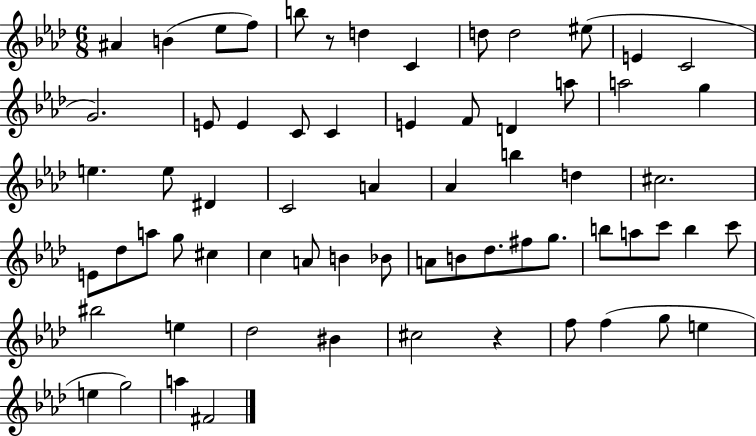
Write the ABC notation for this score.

X:1
T:
M:6/8
L:1/8
K:Ab
^A2 (=B2 e f) | =b z =d2 C2 | =d =d4 (^e | =E2 C4 |
G6) | =E =E2 C C2 | =E2 F =D2 =a | =a4 g2 |
=e3 =e ^D2 | C4 =A2 | A2 =b2 =d2 | ^c6 |
=E d =a g ^c2 | c2 =A =B2 _B | =A =B d3/2 ^f g3/2 | =b =a c' =b2 c' |
^b4 =e2 | d4 ^B2 | ^c4 z2 | f (f2 g =e2 |
=e2 g4) | =a2 ^F4 |]